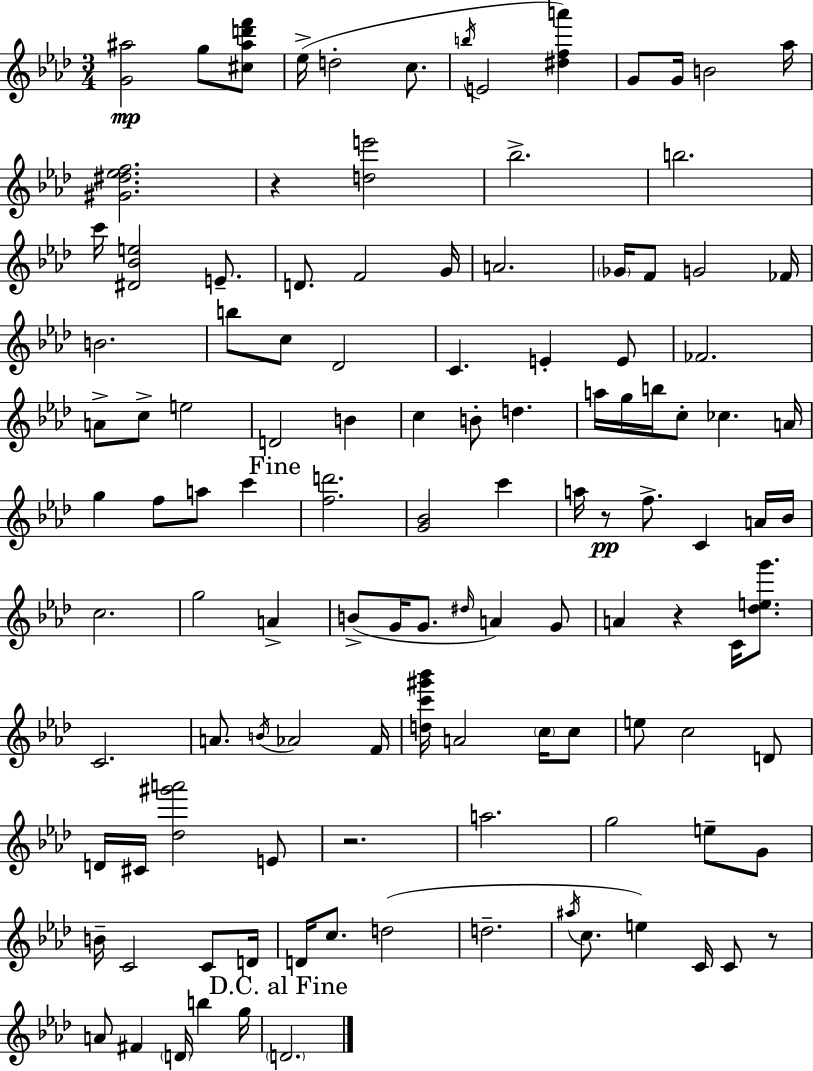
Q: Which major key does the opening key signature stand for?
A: Ab major